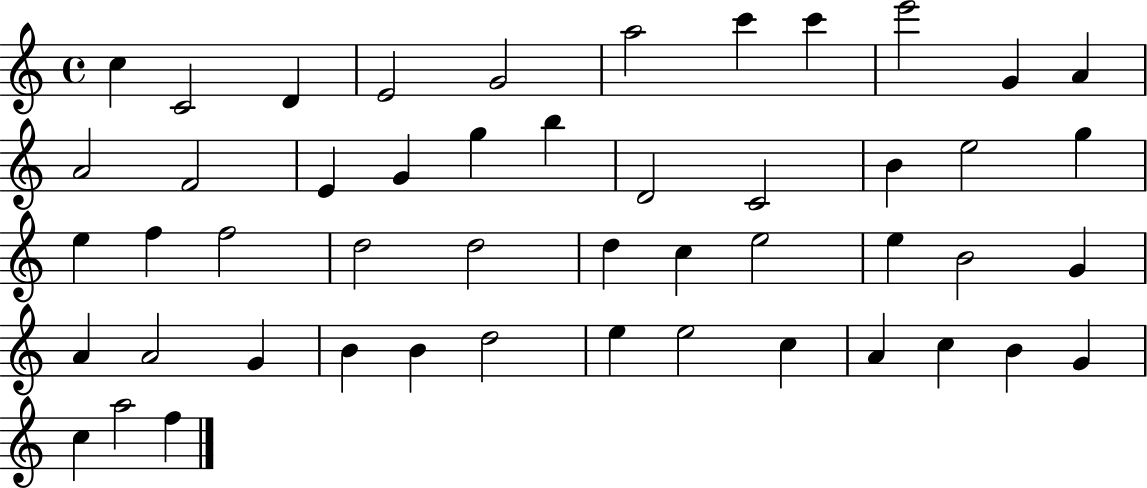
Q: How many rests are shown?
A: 0